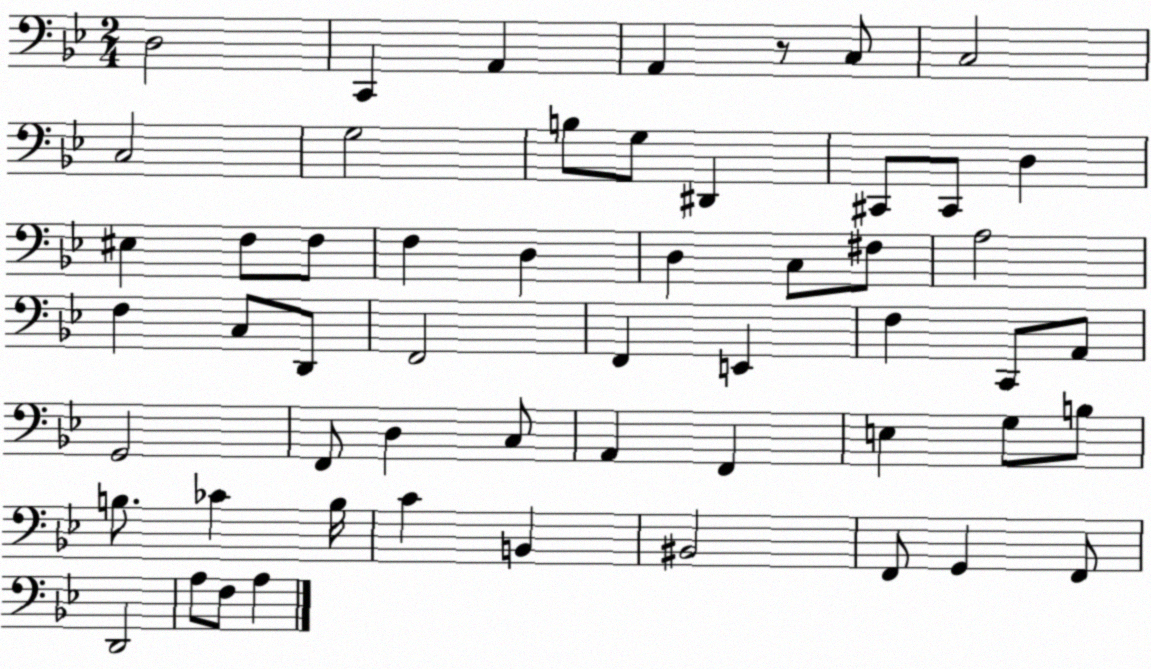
X:1
T:
M:2/4
L:1/8
K:Bb clef=bass
D,4 | C,,2 A,,2 | A,,2 z C, | C,4 |
C,4 | G,4 | =B, G, ^D,,2 | ^C,, ^C,, D,2 |
^E,2 F, F, | F,2 D,2 | D,2 C, ^F, | A,4 |
F,2 C, D,, | F,,4 | F,,2 =E,,2 | F,2 C,, A,, |
G,,4 | F,, D,2 C, | A,,2 F,,2 | =E,2 G, =B, |
=B,3/2 _C2 =B,/2 | C2 =B,,2 | ^B,,4 | F,, G,,2 F,, |
D,,4 | A, F, A,2 |]